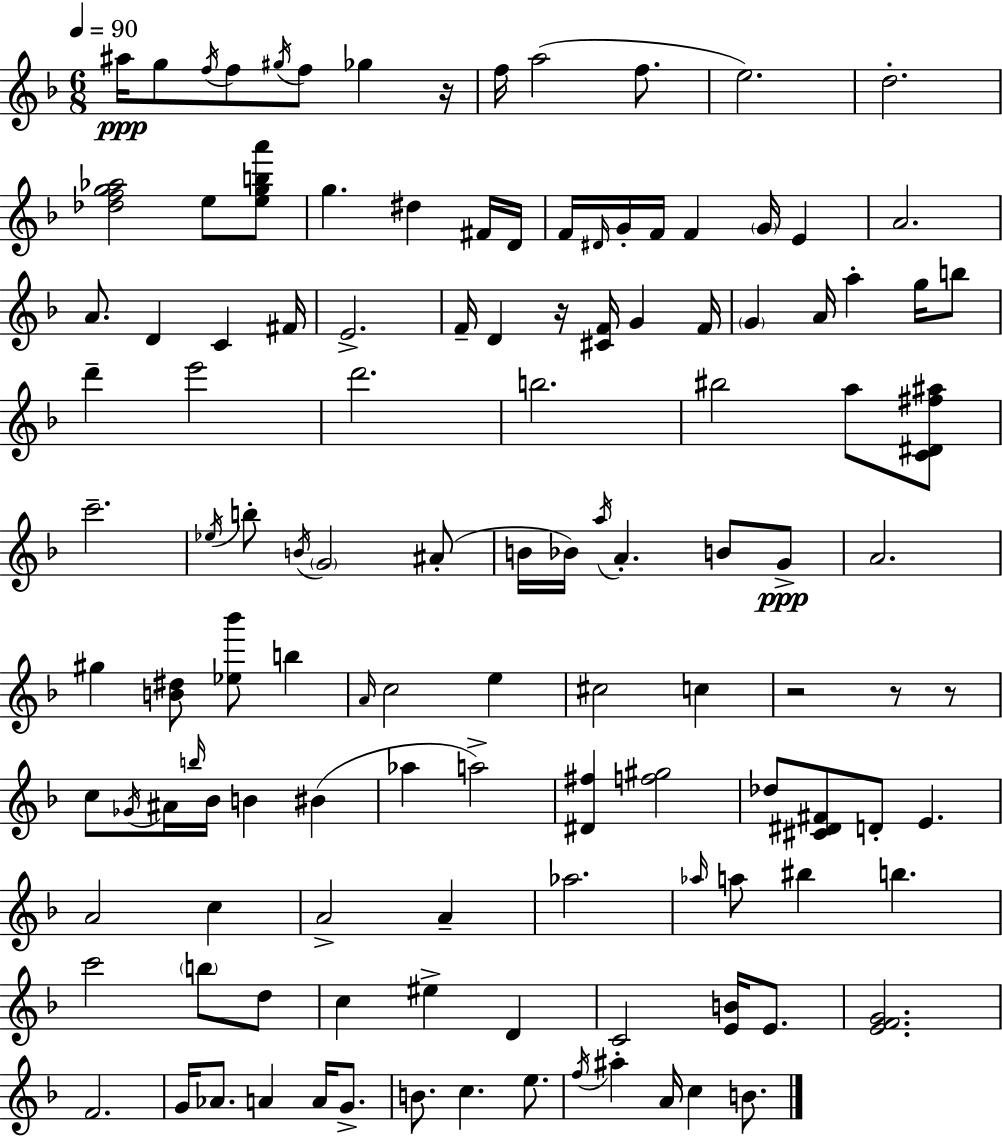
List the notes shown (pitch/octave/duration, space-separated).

A#5/s G5/e {F5/s} F5/e {G#5/s} F5/e Gb5/q R/s F5/s A5/h F5/e. E5/h. D5/h. [Db5,F5,G5,Ab5]/h E5/e [E5,G5,B5,A6]/e G5/q. D#5/q F#4/s D4/s F4/s {D#4/s} G4/s F4/s F4/q G4/s E4/q A4/h. A4/e. D4/q C4/q F#4/s E4/h. F4/s D4/q R/s [C#4,F4]/s G4/q F4/s G4/q A4/s A5/q G5/s B5/e D6/q E6/h D6/h. B5/h. B#5/h A5/e [C4,D#4,F#5,A#5]/e C6/h. {Eb5/s} B5/e {B4/s} G4/h A#4/e B4/s Bb4/s {A5/s} A4/q. B4/e G4/e A4/h. G#5/q [B4,D#5]/e [Eb5,Bb6]/e B5/q {A4/s} C5/h E5/q C#5/h C5/q R/h R/e R/e C5/e {Gb4/s} A#4/s {B5/s} Bb4/s B4/q B#4/q Ab5/q A5/h [D#4,F#5]/q [F5,G#5]/h Db5/e [C#4,D#4,F#4]/e D4/e E4/q. A4/h C5/q A4/h A4/q Ab5/h. {Ab5/s} A5/e B#5/q B5/q. C6/h B5/e D5/e C5/q E#5/q D4/q C4/h [E4,B4]/s E4/e. [E4,F4,G4]/h. F4/h. G4/s Ab4/e. A4/q A4/s G4/e. B4/e. C5/q. E5/e. {F5/s} A#5/q A4/s C5/q B4/e.